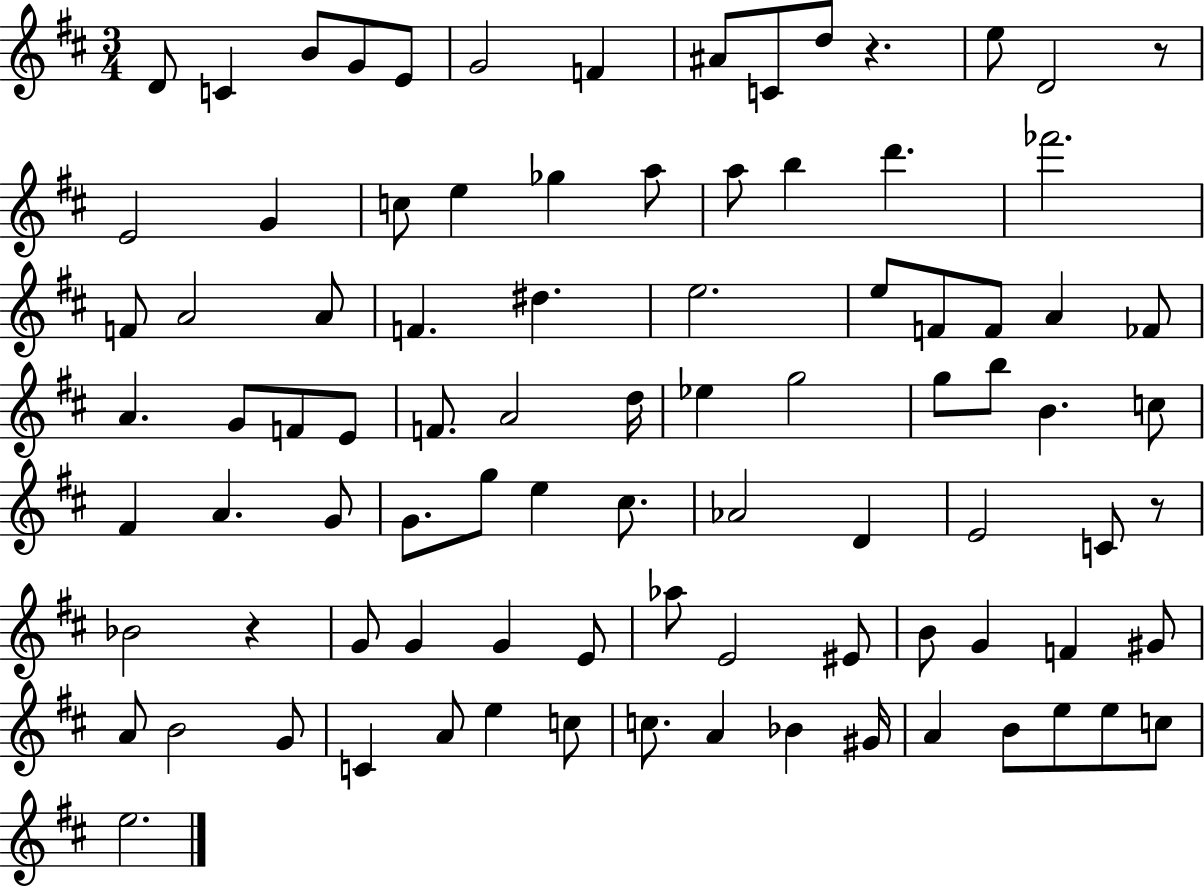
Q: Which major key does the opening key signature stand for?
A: D major